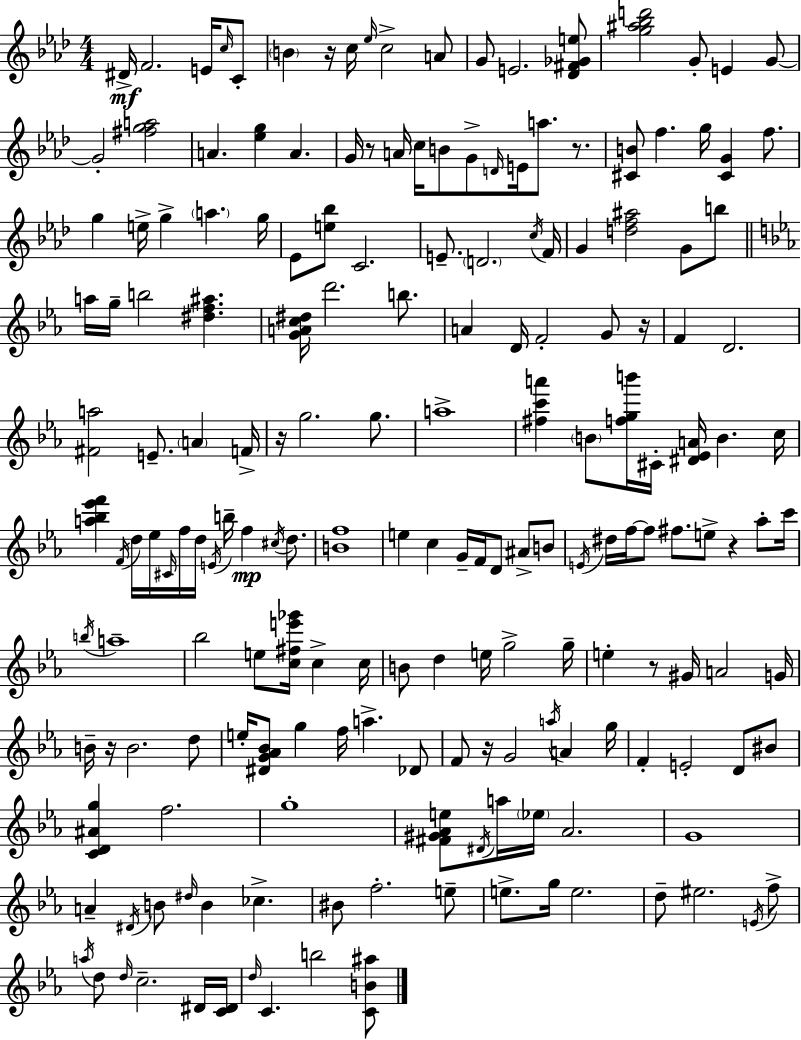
X:1
T:
M:4/4
L:1/8
K:Fm
!mf!!accent!^D/2 F6 =E/2 {c/2} .C | =B2 z/2 c/2 {e/2} !accent!c4 =A | G =E6 [D^F_G=e] | [g^ab=d']4 .G =E2 G- |
.G4 [^fg=a]4 | =A3 [eg]2 =A3 | G/2 z =A/2 c/2 =B !accent!G {=D/2} =E/2 =a3/2 z3/2 | [^C=B] f3 g/2 [^CG]2 f3/2 |
g2 !accent!=e/2 !accent!g2 =a3 g/2 | E [=eb] C6 | !tenuto!=E3/2 =D6 {/c/2} F/2 | G2 [=df^a]4 G =b ||
K:Cm
=a/2 !tenuto!g/2 =b4 [^df^a]3 | [G=Ac^d]/2 =d'6 =b3/2 | =A2 D/2 .F4 G z/2 | F2 D6 |
[^F=a]4 !tenuto!=E3/2 =A2 !accent!=F/2 | z/2 g6 g3/2 | !accent!=a8 | [^fc'=a']2 =B [=fg=b']/2 .^C/2 [^DE=A]/2 =B3 =c/2 |
[=abe'f']2 {/F/2} d/2 e/2 {^C/2} f/2 d/2 {/=E/2} !tenuto!=b/2 !mp!f2 {/^c/2} d3/2 | [=Bf]8 | =e2 c2 !tenuto!G/2 F/2 D !accent!^A =B | {/=E/2} ^d/2 f/2- f ^f3/2 !accent!=e z2 .a c'/2 |
{/=b/2} !tenuto!=a8 | b4 =e [c^f=e'_g']/2 !accent!c2 c/2 | =B d2 =e/2 !accent!g4 !tenuto!g/2 | .=e2 z ^G/2 =A4 =G/2 |
!tenuto!=B/2 z/2 =B6 d | .=e/2 [^DGAB] g2 f/2 !accent!=a3 _D | F z/2 G4 {/=a/2} =A2 g/2 | .F2 .=E4 D ^B |
[CD^Ag]2 f6 | .g8 | [^F^GA=e] {/^D/2} =a/2 _e/2 _A6 | G8 |
!tenuto!=A2 {/^D/2} =B {^d/2} =B2 !accent!_c3 | ^B .f6 !tenuto!=e | !accent!=e3/2 g/2 =e6 | !tenuto!d ^e6 {/=E/2} !accent!f |
{/=a/2} d {d/2} !tenuto!c6 ^D/2 [C^D]/2 | {d/2} C3 =b4 [C=B^a] |]